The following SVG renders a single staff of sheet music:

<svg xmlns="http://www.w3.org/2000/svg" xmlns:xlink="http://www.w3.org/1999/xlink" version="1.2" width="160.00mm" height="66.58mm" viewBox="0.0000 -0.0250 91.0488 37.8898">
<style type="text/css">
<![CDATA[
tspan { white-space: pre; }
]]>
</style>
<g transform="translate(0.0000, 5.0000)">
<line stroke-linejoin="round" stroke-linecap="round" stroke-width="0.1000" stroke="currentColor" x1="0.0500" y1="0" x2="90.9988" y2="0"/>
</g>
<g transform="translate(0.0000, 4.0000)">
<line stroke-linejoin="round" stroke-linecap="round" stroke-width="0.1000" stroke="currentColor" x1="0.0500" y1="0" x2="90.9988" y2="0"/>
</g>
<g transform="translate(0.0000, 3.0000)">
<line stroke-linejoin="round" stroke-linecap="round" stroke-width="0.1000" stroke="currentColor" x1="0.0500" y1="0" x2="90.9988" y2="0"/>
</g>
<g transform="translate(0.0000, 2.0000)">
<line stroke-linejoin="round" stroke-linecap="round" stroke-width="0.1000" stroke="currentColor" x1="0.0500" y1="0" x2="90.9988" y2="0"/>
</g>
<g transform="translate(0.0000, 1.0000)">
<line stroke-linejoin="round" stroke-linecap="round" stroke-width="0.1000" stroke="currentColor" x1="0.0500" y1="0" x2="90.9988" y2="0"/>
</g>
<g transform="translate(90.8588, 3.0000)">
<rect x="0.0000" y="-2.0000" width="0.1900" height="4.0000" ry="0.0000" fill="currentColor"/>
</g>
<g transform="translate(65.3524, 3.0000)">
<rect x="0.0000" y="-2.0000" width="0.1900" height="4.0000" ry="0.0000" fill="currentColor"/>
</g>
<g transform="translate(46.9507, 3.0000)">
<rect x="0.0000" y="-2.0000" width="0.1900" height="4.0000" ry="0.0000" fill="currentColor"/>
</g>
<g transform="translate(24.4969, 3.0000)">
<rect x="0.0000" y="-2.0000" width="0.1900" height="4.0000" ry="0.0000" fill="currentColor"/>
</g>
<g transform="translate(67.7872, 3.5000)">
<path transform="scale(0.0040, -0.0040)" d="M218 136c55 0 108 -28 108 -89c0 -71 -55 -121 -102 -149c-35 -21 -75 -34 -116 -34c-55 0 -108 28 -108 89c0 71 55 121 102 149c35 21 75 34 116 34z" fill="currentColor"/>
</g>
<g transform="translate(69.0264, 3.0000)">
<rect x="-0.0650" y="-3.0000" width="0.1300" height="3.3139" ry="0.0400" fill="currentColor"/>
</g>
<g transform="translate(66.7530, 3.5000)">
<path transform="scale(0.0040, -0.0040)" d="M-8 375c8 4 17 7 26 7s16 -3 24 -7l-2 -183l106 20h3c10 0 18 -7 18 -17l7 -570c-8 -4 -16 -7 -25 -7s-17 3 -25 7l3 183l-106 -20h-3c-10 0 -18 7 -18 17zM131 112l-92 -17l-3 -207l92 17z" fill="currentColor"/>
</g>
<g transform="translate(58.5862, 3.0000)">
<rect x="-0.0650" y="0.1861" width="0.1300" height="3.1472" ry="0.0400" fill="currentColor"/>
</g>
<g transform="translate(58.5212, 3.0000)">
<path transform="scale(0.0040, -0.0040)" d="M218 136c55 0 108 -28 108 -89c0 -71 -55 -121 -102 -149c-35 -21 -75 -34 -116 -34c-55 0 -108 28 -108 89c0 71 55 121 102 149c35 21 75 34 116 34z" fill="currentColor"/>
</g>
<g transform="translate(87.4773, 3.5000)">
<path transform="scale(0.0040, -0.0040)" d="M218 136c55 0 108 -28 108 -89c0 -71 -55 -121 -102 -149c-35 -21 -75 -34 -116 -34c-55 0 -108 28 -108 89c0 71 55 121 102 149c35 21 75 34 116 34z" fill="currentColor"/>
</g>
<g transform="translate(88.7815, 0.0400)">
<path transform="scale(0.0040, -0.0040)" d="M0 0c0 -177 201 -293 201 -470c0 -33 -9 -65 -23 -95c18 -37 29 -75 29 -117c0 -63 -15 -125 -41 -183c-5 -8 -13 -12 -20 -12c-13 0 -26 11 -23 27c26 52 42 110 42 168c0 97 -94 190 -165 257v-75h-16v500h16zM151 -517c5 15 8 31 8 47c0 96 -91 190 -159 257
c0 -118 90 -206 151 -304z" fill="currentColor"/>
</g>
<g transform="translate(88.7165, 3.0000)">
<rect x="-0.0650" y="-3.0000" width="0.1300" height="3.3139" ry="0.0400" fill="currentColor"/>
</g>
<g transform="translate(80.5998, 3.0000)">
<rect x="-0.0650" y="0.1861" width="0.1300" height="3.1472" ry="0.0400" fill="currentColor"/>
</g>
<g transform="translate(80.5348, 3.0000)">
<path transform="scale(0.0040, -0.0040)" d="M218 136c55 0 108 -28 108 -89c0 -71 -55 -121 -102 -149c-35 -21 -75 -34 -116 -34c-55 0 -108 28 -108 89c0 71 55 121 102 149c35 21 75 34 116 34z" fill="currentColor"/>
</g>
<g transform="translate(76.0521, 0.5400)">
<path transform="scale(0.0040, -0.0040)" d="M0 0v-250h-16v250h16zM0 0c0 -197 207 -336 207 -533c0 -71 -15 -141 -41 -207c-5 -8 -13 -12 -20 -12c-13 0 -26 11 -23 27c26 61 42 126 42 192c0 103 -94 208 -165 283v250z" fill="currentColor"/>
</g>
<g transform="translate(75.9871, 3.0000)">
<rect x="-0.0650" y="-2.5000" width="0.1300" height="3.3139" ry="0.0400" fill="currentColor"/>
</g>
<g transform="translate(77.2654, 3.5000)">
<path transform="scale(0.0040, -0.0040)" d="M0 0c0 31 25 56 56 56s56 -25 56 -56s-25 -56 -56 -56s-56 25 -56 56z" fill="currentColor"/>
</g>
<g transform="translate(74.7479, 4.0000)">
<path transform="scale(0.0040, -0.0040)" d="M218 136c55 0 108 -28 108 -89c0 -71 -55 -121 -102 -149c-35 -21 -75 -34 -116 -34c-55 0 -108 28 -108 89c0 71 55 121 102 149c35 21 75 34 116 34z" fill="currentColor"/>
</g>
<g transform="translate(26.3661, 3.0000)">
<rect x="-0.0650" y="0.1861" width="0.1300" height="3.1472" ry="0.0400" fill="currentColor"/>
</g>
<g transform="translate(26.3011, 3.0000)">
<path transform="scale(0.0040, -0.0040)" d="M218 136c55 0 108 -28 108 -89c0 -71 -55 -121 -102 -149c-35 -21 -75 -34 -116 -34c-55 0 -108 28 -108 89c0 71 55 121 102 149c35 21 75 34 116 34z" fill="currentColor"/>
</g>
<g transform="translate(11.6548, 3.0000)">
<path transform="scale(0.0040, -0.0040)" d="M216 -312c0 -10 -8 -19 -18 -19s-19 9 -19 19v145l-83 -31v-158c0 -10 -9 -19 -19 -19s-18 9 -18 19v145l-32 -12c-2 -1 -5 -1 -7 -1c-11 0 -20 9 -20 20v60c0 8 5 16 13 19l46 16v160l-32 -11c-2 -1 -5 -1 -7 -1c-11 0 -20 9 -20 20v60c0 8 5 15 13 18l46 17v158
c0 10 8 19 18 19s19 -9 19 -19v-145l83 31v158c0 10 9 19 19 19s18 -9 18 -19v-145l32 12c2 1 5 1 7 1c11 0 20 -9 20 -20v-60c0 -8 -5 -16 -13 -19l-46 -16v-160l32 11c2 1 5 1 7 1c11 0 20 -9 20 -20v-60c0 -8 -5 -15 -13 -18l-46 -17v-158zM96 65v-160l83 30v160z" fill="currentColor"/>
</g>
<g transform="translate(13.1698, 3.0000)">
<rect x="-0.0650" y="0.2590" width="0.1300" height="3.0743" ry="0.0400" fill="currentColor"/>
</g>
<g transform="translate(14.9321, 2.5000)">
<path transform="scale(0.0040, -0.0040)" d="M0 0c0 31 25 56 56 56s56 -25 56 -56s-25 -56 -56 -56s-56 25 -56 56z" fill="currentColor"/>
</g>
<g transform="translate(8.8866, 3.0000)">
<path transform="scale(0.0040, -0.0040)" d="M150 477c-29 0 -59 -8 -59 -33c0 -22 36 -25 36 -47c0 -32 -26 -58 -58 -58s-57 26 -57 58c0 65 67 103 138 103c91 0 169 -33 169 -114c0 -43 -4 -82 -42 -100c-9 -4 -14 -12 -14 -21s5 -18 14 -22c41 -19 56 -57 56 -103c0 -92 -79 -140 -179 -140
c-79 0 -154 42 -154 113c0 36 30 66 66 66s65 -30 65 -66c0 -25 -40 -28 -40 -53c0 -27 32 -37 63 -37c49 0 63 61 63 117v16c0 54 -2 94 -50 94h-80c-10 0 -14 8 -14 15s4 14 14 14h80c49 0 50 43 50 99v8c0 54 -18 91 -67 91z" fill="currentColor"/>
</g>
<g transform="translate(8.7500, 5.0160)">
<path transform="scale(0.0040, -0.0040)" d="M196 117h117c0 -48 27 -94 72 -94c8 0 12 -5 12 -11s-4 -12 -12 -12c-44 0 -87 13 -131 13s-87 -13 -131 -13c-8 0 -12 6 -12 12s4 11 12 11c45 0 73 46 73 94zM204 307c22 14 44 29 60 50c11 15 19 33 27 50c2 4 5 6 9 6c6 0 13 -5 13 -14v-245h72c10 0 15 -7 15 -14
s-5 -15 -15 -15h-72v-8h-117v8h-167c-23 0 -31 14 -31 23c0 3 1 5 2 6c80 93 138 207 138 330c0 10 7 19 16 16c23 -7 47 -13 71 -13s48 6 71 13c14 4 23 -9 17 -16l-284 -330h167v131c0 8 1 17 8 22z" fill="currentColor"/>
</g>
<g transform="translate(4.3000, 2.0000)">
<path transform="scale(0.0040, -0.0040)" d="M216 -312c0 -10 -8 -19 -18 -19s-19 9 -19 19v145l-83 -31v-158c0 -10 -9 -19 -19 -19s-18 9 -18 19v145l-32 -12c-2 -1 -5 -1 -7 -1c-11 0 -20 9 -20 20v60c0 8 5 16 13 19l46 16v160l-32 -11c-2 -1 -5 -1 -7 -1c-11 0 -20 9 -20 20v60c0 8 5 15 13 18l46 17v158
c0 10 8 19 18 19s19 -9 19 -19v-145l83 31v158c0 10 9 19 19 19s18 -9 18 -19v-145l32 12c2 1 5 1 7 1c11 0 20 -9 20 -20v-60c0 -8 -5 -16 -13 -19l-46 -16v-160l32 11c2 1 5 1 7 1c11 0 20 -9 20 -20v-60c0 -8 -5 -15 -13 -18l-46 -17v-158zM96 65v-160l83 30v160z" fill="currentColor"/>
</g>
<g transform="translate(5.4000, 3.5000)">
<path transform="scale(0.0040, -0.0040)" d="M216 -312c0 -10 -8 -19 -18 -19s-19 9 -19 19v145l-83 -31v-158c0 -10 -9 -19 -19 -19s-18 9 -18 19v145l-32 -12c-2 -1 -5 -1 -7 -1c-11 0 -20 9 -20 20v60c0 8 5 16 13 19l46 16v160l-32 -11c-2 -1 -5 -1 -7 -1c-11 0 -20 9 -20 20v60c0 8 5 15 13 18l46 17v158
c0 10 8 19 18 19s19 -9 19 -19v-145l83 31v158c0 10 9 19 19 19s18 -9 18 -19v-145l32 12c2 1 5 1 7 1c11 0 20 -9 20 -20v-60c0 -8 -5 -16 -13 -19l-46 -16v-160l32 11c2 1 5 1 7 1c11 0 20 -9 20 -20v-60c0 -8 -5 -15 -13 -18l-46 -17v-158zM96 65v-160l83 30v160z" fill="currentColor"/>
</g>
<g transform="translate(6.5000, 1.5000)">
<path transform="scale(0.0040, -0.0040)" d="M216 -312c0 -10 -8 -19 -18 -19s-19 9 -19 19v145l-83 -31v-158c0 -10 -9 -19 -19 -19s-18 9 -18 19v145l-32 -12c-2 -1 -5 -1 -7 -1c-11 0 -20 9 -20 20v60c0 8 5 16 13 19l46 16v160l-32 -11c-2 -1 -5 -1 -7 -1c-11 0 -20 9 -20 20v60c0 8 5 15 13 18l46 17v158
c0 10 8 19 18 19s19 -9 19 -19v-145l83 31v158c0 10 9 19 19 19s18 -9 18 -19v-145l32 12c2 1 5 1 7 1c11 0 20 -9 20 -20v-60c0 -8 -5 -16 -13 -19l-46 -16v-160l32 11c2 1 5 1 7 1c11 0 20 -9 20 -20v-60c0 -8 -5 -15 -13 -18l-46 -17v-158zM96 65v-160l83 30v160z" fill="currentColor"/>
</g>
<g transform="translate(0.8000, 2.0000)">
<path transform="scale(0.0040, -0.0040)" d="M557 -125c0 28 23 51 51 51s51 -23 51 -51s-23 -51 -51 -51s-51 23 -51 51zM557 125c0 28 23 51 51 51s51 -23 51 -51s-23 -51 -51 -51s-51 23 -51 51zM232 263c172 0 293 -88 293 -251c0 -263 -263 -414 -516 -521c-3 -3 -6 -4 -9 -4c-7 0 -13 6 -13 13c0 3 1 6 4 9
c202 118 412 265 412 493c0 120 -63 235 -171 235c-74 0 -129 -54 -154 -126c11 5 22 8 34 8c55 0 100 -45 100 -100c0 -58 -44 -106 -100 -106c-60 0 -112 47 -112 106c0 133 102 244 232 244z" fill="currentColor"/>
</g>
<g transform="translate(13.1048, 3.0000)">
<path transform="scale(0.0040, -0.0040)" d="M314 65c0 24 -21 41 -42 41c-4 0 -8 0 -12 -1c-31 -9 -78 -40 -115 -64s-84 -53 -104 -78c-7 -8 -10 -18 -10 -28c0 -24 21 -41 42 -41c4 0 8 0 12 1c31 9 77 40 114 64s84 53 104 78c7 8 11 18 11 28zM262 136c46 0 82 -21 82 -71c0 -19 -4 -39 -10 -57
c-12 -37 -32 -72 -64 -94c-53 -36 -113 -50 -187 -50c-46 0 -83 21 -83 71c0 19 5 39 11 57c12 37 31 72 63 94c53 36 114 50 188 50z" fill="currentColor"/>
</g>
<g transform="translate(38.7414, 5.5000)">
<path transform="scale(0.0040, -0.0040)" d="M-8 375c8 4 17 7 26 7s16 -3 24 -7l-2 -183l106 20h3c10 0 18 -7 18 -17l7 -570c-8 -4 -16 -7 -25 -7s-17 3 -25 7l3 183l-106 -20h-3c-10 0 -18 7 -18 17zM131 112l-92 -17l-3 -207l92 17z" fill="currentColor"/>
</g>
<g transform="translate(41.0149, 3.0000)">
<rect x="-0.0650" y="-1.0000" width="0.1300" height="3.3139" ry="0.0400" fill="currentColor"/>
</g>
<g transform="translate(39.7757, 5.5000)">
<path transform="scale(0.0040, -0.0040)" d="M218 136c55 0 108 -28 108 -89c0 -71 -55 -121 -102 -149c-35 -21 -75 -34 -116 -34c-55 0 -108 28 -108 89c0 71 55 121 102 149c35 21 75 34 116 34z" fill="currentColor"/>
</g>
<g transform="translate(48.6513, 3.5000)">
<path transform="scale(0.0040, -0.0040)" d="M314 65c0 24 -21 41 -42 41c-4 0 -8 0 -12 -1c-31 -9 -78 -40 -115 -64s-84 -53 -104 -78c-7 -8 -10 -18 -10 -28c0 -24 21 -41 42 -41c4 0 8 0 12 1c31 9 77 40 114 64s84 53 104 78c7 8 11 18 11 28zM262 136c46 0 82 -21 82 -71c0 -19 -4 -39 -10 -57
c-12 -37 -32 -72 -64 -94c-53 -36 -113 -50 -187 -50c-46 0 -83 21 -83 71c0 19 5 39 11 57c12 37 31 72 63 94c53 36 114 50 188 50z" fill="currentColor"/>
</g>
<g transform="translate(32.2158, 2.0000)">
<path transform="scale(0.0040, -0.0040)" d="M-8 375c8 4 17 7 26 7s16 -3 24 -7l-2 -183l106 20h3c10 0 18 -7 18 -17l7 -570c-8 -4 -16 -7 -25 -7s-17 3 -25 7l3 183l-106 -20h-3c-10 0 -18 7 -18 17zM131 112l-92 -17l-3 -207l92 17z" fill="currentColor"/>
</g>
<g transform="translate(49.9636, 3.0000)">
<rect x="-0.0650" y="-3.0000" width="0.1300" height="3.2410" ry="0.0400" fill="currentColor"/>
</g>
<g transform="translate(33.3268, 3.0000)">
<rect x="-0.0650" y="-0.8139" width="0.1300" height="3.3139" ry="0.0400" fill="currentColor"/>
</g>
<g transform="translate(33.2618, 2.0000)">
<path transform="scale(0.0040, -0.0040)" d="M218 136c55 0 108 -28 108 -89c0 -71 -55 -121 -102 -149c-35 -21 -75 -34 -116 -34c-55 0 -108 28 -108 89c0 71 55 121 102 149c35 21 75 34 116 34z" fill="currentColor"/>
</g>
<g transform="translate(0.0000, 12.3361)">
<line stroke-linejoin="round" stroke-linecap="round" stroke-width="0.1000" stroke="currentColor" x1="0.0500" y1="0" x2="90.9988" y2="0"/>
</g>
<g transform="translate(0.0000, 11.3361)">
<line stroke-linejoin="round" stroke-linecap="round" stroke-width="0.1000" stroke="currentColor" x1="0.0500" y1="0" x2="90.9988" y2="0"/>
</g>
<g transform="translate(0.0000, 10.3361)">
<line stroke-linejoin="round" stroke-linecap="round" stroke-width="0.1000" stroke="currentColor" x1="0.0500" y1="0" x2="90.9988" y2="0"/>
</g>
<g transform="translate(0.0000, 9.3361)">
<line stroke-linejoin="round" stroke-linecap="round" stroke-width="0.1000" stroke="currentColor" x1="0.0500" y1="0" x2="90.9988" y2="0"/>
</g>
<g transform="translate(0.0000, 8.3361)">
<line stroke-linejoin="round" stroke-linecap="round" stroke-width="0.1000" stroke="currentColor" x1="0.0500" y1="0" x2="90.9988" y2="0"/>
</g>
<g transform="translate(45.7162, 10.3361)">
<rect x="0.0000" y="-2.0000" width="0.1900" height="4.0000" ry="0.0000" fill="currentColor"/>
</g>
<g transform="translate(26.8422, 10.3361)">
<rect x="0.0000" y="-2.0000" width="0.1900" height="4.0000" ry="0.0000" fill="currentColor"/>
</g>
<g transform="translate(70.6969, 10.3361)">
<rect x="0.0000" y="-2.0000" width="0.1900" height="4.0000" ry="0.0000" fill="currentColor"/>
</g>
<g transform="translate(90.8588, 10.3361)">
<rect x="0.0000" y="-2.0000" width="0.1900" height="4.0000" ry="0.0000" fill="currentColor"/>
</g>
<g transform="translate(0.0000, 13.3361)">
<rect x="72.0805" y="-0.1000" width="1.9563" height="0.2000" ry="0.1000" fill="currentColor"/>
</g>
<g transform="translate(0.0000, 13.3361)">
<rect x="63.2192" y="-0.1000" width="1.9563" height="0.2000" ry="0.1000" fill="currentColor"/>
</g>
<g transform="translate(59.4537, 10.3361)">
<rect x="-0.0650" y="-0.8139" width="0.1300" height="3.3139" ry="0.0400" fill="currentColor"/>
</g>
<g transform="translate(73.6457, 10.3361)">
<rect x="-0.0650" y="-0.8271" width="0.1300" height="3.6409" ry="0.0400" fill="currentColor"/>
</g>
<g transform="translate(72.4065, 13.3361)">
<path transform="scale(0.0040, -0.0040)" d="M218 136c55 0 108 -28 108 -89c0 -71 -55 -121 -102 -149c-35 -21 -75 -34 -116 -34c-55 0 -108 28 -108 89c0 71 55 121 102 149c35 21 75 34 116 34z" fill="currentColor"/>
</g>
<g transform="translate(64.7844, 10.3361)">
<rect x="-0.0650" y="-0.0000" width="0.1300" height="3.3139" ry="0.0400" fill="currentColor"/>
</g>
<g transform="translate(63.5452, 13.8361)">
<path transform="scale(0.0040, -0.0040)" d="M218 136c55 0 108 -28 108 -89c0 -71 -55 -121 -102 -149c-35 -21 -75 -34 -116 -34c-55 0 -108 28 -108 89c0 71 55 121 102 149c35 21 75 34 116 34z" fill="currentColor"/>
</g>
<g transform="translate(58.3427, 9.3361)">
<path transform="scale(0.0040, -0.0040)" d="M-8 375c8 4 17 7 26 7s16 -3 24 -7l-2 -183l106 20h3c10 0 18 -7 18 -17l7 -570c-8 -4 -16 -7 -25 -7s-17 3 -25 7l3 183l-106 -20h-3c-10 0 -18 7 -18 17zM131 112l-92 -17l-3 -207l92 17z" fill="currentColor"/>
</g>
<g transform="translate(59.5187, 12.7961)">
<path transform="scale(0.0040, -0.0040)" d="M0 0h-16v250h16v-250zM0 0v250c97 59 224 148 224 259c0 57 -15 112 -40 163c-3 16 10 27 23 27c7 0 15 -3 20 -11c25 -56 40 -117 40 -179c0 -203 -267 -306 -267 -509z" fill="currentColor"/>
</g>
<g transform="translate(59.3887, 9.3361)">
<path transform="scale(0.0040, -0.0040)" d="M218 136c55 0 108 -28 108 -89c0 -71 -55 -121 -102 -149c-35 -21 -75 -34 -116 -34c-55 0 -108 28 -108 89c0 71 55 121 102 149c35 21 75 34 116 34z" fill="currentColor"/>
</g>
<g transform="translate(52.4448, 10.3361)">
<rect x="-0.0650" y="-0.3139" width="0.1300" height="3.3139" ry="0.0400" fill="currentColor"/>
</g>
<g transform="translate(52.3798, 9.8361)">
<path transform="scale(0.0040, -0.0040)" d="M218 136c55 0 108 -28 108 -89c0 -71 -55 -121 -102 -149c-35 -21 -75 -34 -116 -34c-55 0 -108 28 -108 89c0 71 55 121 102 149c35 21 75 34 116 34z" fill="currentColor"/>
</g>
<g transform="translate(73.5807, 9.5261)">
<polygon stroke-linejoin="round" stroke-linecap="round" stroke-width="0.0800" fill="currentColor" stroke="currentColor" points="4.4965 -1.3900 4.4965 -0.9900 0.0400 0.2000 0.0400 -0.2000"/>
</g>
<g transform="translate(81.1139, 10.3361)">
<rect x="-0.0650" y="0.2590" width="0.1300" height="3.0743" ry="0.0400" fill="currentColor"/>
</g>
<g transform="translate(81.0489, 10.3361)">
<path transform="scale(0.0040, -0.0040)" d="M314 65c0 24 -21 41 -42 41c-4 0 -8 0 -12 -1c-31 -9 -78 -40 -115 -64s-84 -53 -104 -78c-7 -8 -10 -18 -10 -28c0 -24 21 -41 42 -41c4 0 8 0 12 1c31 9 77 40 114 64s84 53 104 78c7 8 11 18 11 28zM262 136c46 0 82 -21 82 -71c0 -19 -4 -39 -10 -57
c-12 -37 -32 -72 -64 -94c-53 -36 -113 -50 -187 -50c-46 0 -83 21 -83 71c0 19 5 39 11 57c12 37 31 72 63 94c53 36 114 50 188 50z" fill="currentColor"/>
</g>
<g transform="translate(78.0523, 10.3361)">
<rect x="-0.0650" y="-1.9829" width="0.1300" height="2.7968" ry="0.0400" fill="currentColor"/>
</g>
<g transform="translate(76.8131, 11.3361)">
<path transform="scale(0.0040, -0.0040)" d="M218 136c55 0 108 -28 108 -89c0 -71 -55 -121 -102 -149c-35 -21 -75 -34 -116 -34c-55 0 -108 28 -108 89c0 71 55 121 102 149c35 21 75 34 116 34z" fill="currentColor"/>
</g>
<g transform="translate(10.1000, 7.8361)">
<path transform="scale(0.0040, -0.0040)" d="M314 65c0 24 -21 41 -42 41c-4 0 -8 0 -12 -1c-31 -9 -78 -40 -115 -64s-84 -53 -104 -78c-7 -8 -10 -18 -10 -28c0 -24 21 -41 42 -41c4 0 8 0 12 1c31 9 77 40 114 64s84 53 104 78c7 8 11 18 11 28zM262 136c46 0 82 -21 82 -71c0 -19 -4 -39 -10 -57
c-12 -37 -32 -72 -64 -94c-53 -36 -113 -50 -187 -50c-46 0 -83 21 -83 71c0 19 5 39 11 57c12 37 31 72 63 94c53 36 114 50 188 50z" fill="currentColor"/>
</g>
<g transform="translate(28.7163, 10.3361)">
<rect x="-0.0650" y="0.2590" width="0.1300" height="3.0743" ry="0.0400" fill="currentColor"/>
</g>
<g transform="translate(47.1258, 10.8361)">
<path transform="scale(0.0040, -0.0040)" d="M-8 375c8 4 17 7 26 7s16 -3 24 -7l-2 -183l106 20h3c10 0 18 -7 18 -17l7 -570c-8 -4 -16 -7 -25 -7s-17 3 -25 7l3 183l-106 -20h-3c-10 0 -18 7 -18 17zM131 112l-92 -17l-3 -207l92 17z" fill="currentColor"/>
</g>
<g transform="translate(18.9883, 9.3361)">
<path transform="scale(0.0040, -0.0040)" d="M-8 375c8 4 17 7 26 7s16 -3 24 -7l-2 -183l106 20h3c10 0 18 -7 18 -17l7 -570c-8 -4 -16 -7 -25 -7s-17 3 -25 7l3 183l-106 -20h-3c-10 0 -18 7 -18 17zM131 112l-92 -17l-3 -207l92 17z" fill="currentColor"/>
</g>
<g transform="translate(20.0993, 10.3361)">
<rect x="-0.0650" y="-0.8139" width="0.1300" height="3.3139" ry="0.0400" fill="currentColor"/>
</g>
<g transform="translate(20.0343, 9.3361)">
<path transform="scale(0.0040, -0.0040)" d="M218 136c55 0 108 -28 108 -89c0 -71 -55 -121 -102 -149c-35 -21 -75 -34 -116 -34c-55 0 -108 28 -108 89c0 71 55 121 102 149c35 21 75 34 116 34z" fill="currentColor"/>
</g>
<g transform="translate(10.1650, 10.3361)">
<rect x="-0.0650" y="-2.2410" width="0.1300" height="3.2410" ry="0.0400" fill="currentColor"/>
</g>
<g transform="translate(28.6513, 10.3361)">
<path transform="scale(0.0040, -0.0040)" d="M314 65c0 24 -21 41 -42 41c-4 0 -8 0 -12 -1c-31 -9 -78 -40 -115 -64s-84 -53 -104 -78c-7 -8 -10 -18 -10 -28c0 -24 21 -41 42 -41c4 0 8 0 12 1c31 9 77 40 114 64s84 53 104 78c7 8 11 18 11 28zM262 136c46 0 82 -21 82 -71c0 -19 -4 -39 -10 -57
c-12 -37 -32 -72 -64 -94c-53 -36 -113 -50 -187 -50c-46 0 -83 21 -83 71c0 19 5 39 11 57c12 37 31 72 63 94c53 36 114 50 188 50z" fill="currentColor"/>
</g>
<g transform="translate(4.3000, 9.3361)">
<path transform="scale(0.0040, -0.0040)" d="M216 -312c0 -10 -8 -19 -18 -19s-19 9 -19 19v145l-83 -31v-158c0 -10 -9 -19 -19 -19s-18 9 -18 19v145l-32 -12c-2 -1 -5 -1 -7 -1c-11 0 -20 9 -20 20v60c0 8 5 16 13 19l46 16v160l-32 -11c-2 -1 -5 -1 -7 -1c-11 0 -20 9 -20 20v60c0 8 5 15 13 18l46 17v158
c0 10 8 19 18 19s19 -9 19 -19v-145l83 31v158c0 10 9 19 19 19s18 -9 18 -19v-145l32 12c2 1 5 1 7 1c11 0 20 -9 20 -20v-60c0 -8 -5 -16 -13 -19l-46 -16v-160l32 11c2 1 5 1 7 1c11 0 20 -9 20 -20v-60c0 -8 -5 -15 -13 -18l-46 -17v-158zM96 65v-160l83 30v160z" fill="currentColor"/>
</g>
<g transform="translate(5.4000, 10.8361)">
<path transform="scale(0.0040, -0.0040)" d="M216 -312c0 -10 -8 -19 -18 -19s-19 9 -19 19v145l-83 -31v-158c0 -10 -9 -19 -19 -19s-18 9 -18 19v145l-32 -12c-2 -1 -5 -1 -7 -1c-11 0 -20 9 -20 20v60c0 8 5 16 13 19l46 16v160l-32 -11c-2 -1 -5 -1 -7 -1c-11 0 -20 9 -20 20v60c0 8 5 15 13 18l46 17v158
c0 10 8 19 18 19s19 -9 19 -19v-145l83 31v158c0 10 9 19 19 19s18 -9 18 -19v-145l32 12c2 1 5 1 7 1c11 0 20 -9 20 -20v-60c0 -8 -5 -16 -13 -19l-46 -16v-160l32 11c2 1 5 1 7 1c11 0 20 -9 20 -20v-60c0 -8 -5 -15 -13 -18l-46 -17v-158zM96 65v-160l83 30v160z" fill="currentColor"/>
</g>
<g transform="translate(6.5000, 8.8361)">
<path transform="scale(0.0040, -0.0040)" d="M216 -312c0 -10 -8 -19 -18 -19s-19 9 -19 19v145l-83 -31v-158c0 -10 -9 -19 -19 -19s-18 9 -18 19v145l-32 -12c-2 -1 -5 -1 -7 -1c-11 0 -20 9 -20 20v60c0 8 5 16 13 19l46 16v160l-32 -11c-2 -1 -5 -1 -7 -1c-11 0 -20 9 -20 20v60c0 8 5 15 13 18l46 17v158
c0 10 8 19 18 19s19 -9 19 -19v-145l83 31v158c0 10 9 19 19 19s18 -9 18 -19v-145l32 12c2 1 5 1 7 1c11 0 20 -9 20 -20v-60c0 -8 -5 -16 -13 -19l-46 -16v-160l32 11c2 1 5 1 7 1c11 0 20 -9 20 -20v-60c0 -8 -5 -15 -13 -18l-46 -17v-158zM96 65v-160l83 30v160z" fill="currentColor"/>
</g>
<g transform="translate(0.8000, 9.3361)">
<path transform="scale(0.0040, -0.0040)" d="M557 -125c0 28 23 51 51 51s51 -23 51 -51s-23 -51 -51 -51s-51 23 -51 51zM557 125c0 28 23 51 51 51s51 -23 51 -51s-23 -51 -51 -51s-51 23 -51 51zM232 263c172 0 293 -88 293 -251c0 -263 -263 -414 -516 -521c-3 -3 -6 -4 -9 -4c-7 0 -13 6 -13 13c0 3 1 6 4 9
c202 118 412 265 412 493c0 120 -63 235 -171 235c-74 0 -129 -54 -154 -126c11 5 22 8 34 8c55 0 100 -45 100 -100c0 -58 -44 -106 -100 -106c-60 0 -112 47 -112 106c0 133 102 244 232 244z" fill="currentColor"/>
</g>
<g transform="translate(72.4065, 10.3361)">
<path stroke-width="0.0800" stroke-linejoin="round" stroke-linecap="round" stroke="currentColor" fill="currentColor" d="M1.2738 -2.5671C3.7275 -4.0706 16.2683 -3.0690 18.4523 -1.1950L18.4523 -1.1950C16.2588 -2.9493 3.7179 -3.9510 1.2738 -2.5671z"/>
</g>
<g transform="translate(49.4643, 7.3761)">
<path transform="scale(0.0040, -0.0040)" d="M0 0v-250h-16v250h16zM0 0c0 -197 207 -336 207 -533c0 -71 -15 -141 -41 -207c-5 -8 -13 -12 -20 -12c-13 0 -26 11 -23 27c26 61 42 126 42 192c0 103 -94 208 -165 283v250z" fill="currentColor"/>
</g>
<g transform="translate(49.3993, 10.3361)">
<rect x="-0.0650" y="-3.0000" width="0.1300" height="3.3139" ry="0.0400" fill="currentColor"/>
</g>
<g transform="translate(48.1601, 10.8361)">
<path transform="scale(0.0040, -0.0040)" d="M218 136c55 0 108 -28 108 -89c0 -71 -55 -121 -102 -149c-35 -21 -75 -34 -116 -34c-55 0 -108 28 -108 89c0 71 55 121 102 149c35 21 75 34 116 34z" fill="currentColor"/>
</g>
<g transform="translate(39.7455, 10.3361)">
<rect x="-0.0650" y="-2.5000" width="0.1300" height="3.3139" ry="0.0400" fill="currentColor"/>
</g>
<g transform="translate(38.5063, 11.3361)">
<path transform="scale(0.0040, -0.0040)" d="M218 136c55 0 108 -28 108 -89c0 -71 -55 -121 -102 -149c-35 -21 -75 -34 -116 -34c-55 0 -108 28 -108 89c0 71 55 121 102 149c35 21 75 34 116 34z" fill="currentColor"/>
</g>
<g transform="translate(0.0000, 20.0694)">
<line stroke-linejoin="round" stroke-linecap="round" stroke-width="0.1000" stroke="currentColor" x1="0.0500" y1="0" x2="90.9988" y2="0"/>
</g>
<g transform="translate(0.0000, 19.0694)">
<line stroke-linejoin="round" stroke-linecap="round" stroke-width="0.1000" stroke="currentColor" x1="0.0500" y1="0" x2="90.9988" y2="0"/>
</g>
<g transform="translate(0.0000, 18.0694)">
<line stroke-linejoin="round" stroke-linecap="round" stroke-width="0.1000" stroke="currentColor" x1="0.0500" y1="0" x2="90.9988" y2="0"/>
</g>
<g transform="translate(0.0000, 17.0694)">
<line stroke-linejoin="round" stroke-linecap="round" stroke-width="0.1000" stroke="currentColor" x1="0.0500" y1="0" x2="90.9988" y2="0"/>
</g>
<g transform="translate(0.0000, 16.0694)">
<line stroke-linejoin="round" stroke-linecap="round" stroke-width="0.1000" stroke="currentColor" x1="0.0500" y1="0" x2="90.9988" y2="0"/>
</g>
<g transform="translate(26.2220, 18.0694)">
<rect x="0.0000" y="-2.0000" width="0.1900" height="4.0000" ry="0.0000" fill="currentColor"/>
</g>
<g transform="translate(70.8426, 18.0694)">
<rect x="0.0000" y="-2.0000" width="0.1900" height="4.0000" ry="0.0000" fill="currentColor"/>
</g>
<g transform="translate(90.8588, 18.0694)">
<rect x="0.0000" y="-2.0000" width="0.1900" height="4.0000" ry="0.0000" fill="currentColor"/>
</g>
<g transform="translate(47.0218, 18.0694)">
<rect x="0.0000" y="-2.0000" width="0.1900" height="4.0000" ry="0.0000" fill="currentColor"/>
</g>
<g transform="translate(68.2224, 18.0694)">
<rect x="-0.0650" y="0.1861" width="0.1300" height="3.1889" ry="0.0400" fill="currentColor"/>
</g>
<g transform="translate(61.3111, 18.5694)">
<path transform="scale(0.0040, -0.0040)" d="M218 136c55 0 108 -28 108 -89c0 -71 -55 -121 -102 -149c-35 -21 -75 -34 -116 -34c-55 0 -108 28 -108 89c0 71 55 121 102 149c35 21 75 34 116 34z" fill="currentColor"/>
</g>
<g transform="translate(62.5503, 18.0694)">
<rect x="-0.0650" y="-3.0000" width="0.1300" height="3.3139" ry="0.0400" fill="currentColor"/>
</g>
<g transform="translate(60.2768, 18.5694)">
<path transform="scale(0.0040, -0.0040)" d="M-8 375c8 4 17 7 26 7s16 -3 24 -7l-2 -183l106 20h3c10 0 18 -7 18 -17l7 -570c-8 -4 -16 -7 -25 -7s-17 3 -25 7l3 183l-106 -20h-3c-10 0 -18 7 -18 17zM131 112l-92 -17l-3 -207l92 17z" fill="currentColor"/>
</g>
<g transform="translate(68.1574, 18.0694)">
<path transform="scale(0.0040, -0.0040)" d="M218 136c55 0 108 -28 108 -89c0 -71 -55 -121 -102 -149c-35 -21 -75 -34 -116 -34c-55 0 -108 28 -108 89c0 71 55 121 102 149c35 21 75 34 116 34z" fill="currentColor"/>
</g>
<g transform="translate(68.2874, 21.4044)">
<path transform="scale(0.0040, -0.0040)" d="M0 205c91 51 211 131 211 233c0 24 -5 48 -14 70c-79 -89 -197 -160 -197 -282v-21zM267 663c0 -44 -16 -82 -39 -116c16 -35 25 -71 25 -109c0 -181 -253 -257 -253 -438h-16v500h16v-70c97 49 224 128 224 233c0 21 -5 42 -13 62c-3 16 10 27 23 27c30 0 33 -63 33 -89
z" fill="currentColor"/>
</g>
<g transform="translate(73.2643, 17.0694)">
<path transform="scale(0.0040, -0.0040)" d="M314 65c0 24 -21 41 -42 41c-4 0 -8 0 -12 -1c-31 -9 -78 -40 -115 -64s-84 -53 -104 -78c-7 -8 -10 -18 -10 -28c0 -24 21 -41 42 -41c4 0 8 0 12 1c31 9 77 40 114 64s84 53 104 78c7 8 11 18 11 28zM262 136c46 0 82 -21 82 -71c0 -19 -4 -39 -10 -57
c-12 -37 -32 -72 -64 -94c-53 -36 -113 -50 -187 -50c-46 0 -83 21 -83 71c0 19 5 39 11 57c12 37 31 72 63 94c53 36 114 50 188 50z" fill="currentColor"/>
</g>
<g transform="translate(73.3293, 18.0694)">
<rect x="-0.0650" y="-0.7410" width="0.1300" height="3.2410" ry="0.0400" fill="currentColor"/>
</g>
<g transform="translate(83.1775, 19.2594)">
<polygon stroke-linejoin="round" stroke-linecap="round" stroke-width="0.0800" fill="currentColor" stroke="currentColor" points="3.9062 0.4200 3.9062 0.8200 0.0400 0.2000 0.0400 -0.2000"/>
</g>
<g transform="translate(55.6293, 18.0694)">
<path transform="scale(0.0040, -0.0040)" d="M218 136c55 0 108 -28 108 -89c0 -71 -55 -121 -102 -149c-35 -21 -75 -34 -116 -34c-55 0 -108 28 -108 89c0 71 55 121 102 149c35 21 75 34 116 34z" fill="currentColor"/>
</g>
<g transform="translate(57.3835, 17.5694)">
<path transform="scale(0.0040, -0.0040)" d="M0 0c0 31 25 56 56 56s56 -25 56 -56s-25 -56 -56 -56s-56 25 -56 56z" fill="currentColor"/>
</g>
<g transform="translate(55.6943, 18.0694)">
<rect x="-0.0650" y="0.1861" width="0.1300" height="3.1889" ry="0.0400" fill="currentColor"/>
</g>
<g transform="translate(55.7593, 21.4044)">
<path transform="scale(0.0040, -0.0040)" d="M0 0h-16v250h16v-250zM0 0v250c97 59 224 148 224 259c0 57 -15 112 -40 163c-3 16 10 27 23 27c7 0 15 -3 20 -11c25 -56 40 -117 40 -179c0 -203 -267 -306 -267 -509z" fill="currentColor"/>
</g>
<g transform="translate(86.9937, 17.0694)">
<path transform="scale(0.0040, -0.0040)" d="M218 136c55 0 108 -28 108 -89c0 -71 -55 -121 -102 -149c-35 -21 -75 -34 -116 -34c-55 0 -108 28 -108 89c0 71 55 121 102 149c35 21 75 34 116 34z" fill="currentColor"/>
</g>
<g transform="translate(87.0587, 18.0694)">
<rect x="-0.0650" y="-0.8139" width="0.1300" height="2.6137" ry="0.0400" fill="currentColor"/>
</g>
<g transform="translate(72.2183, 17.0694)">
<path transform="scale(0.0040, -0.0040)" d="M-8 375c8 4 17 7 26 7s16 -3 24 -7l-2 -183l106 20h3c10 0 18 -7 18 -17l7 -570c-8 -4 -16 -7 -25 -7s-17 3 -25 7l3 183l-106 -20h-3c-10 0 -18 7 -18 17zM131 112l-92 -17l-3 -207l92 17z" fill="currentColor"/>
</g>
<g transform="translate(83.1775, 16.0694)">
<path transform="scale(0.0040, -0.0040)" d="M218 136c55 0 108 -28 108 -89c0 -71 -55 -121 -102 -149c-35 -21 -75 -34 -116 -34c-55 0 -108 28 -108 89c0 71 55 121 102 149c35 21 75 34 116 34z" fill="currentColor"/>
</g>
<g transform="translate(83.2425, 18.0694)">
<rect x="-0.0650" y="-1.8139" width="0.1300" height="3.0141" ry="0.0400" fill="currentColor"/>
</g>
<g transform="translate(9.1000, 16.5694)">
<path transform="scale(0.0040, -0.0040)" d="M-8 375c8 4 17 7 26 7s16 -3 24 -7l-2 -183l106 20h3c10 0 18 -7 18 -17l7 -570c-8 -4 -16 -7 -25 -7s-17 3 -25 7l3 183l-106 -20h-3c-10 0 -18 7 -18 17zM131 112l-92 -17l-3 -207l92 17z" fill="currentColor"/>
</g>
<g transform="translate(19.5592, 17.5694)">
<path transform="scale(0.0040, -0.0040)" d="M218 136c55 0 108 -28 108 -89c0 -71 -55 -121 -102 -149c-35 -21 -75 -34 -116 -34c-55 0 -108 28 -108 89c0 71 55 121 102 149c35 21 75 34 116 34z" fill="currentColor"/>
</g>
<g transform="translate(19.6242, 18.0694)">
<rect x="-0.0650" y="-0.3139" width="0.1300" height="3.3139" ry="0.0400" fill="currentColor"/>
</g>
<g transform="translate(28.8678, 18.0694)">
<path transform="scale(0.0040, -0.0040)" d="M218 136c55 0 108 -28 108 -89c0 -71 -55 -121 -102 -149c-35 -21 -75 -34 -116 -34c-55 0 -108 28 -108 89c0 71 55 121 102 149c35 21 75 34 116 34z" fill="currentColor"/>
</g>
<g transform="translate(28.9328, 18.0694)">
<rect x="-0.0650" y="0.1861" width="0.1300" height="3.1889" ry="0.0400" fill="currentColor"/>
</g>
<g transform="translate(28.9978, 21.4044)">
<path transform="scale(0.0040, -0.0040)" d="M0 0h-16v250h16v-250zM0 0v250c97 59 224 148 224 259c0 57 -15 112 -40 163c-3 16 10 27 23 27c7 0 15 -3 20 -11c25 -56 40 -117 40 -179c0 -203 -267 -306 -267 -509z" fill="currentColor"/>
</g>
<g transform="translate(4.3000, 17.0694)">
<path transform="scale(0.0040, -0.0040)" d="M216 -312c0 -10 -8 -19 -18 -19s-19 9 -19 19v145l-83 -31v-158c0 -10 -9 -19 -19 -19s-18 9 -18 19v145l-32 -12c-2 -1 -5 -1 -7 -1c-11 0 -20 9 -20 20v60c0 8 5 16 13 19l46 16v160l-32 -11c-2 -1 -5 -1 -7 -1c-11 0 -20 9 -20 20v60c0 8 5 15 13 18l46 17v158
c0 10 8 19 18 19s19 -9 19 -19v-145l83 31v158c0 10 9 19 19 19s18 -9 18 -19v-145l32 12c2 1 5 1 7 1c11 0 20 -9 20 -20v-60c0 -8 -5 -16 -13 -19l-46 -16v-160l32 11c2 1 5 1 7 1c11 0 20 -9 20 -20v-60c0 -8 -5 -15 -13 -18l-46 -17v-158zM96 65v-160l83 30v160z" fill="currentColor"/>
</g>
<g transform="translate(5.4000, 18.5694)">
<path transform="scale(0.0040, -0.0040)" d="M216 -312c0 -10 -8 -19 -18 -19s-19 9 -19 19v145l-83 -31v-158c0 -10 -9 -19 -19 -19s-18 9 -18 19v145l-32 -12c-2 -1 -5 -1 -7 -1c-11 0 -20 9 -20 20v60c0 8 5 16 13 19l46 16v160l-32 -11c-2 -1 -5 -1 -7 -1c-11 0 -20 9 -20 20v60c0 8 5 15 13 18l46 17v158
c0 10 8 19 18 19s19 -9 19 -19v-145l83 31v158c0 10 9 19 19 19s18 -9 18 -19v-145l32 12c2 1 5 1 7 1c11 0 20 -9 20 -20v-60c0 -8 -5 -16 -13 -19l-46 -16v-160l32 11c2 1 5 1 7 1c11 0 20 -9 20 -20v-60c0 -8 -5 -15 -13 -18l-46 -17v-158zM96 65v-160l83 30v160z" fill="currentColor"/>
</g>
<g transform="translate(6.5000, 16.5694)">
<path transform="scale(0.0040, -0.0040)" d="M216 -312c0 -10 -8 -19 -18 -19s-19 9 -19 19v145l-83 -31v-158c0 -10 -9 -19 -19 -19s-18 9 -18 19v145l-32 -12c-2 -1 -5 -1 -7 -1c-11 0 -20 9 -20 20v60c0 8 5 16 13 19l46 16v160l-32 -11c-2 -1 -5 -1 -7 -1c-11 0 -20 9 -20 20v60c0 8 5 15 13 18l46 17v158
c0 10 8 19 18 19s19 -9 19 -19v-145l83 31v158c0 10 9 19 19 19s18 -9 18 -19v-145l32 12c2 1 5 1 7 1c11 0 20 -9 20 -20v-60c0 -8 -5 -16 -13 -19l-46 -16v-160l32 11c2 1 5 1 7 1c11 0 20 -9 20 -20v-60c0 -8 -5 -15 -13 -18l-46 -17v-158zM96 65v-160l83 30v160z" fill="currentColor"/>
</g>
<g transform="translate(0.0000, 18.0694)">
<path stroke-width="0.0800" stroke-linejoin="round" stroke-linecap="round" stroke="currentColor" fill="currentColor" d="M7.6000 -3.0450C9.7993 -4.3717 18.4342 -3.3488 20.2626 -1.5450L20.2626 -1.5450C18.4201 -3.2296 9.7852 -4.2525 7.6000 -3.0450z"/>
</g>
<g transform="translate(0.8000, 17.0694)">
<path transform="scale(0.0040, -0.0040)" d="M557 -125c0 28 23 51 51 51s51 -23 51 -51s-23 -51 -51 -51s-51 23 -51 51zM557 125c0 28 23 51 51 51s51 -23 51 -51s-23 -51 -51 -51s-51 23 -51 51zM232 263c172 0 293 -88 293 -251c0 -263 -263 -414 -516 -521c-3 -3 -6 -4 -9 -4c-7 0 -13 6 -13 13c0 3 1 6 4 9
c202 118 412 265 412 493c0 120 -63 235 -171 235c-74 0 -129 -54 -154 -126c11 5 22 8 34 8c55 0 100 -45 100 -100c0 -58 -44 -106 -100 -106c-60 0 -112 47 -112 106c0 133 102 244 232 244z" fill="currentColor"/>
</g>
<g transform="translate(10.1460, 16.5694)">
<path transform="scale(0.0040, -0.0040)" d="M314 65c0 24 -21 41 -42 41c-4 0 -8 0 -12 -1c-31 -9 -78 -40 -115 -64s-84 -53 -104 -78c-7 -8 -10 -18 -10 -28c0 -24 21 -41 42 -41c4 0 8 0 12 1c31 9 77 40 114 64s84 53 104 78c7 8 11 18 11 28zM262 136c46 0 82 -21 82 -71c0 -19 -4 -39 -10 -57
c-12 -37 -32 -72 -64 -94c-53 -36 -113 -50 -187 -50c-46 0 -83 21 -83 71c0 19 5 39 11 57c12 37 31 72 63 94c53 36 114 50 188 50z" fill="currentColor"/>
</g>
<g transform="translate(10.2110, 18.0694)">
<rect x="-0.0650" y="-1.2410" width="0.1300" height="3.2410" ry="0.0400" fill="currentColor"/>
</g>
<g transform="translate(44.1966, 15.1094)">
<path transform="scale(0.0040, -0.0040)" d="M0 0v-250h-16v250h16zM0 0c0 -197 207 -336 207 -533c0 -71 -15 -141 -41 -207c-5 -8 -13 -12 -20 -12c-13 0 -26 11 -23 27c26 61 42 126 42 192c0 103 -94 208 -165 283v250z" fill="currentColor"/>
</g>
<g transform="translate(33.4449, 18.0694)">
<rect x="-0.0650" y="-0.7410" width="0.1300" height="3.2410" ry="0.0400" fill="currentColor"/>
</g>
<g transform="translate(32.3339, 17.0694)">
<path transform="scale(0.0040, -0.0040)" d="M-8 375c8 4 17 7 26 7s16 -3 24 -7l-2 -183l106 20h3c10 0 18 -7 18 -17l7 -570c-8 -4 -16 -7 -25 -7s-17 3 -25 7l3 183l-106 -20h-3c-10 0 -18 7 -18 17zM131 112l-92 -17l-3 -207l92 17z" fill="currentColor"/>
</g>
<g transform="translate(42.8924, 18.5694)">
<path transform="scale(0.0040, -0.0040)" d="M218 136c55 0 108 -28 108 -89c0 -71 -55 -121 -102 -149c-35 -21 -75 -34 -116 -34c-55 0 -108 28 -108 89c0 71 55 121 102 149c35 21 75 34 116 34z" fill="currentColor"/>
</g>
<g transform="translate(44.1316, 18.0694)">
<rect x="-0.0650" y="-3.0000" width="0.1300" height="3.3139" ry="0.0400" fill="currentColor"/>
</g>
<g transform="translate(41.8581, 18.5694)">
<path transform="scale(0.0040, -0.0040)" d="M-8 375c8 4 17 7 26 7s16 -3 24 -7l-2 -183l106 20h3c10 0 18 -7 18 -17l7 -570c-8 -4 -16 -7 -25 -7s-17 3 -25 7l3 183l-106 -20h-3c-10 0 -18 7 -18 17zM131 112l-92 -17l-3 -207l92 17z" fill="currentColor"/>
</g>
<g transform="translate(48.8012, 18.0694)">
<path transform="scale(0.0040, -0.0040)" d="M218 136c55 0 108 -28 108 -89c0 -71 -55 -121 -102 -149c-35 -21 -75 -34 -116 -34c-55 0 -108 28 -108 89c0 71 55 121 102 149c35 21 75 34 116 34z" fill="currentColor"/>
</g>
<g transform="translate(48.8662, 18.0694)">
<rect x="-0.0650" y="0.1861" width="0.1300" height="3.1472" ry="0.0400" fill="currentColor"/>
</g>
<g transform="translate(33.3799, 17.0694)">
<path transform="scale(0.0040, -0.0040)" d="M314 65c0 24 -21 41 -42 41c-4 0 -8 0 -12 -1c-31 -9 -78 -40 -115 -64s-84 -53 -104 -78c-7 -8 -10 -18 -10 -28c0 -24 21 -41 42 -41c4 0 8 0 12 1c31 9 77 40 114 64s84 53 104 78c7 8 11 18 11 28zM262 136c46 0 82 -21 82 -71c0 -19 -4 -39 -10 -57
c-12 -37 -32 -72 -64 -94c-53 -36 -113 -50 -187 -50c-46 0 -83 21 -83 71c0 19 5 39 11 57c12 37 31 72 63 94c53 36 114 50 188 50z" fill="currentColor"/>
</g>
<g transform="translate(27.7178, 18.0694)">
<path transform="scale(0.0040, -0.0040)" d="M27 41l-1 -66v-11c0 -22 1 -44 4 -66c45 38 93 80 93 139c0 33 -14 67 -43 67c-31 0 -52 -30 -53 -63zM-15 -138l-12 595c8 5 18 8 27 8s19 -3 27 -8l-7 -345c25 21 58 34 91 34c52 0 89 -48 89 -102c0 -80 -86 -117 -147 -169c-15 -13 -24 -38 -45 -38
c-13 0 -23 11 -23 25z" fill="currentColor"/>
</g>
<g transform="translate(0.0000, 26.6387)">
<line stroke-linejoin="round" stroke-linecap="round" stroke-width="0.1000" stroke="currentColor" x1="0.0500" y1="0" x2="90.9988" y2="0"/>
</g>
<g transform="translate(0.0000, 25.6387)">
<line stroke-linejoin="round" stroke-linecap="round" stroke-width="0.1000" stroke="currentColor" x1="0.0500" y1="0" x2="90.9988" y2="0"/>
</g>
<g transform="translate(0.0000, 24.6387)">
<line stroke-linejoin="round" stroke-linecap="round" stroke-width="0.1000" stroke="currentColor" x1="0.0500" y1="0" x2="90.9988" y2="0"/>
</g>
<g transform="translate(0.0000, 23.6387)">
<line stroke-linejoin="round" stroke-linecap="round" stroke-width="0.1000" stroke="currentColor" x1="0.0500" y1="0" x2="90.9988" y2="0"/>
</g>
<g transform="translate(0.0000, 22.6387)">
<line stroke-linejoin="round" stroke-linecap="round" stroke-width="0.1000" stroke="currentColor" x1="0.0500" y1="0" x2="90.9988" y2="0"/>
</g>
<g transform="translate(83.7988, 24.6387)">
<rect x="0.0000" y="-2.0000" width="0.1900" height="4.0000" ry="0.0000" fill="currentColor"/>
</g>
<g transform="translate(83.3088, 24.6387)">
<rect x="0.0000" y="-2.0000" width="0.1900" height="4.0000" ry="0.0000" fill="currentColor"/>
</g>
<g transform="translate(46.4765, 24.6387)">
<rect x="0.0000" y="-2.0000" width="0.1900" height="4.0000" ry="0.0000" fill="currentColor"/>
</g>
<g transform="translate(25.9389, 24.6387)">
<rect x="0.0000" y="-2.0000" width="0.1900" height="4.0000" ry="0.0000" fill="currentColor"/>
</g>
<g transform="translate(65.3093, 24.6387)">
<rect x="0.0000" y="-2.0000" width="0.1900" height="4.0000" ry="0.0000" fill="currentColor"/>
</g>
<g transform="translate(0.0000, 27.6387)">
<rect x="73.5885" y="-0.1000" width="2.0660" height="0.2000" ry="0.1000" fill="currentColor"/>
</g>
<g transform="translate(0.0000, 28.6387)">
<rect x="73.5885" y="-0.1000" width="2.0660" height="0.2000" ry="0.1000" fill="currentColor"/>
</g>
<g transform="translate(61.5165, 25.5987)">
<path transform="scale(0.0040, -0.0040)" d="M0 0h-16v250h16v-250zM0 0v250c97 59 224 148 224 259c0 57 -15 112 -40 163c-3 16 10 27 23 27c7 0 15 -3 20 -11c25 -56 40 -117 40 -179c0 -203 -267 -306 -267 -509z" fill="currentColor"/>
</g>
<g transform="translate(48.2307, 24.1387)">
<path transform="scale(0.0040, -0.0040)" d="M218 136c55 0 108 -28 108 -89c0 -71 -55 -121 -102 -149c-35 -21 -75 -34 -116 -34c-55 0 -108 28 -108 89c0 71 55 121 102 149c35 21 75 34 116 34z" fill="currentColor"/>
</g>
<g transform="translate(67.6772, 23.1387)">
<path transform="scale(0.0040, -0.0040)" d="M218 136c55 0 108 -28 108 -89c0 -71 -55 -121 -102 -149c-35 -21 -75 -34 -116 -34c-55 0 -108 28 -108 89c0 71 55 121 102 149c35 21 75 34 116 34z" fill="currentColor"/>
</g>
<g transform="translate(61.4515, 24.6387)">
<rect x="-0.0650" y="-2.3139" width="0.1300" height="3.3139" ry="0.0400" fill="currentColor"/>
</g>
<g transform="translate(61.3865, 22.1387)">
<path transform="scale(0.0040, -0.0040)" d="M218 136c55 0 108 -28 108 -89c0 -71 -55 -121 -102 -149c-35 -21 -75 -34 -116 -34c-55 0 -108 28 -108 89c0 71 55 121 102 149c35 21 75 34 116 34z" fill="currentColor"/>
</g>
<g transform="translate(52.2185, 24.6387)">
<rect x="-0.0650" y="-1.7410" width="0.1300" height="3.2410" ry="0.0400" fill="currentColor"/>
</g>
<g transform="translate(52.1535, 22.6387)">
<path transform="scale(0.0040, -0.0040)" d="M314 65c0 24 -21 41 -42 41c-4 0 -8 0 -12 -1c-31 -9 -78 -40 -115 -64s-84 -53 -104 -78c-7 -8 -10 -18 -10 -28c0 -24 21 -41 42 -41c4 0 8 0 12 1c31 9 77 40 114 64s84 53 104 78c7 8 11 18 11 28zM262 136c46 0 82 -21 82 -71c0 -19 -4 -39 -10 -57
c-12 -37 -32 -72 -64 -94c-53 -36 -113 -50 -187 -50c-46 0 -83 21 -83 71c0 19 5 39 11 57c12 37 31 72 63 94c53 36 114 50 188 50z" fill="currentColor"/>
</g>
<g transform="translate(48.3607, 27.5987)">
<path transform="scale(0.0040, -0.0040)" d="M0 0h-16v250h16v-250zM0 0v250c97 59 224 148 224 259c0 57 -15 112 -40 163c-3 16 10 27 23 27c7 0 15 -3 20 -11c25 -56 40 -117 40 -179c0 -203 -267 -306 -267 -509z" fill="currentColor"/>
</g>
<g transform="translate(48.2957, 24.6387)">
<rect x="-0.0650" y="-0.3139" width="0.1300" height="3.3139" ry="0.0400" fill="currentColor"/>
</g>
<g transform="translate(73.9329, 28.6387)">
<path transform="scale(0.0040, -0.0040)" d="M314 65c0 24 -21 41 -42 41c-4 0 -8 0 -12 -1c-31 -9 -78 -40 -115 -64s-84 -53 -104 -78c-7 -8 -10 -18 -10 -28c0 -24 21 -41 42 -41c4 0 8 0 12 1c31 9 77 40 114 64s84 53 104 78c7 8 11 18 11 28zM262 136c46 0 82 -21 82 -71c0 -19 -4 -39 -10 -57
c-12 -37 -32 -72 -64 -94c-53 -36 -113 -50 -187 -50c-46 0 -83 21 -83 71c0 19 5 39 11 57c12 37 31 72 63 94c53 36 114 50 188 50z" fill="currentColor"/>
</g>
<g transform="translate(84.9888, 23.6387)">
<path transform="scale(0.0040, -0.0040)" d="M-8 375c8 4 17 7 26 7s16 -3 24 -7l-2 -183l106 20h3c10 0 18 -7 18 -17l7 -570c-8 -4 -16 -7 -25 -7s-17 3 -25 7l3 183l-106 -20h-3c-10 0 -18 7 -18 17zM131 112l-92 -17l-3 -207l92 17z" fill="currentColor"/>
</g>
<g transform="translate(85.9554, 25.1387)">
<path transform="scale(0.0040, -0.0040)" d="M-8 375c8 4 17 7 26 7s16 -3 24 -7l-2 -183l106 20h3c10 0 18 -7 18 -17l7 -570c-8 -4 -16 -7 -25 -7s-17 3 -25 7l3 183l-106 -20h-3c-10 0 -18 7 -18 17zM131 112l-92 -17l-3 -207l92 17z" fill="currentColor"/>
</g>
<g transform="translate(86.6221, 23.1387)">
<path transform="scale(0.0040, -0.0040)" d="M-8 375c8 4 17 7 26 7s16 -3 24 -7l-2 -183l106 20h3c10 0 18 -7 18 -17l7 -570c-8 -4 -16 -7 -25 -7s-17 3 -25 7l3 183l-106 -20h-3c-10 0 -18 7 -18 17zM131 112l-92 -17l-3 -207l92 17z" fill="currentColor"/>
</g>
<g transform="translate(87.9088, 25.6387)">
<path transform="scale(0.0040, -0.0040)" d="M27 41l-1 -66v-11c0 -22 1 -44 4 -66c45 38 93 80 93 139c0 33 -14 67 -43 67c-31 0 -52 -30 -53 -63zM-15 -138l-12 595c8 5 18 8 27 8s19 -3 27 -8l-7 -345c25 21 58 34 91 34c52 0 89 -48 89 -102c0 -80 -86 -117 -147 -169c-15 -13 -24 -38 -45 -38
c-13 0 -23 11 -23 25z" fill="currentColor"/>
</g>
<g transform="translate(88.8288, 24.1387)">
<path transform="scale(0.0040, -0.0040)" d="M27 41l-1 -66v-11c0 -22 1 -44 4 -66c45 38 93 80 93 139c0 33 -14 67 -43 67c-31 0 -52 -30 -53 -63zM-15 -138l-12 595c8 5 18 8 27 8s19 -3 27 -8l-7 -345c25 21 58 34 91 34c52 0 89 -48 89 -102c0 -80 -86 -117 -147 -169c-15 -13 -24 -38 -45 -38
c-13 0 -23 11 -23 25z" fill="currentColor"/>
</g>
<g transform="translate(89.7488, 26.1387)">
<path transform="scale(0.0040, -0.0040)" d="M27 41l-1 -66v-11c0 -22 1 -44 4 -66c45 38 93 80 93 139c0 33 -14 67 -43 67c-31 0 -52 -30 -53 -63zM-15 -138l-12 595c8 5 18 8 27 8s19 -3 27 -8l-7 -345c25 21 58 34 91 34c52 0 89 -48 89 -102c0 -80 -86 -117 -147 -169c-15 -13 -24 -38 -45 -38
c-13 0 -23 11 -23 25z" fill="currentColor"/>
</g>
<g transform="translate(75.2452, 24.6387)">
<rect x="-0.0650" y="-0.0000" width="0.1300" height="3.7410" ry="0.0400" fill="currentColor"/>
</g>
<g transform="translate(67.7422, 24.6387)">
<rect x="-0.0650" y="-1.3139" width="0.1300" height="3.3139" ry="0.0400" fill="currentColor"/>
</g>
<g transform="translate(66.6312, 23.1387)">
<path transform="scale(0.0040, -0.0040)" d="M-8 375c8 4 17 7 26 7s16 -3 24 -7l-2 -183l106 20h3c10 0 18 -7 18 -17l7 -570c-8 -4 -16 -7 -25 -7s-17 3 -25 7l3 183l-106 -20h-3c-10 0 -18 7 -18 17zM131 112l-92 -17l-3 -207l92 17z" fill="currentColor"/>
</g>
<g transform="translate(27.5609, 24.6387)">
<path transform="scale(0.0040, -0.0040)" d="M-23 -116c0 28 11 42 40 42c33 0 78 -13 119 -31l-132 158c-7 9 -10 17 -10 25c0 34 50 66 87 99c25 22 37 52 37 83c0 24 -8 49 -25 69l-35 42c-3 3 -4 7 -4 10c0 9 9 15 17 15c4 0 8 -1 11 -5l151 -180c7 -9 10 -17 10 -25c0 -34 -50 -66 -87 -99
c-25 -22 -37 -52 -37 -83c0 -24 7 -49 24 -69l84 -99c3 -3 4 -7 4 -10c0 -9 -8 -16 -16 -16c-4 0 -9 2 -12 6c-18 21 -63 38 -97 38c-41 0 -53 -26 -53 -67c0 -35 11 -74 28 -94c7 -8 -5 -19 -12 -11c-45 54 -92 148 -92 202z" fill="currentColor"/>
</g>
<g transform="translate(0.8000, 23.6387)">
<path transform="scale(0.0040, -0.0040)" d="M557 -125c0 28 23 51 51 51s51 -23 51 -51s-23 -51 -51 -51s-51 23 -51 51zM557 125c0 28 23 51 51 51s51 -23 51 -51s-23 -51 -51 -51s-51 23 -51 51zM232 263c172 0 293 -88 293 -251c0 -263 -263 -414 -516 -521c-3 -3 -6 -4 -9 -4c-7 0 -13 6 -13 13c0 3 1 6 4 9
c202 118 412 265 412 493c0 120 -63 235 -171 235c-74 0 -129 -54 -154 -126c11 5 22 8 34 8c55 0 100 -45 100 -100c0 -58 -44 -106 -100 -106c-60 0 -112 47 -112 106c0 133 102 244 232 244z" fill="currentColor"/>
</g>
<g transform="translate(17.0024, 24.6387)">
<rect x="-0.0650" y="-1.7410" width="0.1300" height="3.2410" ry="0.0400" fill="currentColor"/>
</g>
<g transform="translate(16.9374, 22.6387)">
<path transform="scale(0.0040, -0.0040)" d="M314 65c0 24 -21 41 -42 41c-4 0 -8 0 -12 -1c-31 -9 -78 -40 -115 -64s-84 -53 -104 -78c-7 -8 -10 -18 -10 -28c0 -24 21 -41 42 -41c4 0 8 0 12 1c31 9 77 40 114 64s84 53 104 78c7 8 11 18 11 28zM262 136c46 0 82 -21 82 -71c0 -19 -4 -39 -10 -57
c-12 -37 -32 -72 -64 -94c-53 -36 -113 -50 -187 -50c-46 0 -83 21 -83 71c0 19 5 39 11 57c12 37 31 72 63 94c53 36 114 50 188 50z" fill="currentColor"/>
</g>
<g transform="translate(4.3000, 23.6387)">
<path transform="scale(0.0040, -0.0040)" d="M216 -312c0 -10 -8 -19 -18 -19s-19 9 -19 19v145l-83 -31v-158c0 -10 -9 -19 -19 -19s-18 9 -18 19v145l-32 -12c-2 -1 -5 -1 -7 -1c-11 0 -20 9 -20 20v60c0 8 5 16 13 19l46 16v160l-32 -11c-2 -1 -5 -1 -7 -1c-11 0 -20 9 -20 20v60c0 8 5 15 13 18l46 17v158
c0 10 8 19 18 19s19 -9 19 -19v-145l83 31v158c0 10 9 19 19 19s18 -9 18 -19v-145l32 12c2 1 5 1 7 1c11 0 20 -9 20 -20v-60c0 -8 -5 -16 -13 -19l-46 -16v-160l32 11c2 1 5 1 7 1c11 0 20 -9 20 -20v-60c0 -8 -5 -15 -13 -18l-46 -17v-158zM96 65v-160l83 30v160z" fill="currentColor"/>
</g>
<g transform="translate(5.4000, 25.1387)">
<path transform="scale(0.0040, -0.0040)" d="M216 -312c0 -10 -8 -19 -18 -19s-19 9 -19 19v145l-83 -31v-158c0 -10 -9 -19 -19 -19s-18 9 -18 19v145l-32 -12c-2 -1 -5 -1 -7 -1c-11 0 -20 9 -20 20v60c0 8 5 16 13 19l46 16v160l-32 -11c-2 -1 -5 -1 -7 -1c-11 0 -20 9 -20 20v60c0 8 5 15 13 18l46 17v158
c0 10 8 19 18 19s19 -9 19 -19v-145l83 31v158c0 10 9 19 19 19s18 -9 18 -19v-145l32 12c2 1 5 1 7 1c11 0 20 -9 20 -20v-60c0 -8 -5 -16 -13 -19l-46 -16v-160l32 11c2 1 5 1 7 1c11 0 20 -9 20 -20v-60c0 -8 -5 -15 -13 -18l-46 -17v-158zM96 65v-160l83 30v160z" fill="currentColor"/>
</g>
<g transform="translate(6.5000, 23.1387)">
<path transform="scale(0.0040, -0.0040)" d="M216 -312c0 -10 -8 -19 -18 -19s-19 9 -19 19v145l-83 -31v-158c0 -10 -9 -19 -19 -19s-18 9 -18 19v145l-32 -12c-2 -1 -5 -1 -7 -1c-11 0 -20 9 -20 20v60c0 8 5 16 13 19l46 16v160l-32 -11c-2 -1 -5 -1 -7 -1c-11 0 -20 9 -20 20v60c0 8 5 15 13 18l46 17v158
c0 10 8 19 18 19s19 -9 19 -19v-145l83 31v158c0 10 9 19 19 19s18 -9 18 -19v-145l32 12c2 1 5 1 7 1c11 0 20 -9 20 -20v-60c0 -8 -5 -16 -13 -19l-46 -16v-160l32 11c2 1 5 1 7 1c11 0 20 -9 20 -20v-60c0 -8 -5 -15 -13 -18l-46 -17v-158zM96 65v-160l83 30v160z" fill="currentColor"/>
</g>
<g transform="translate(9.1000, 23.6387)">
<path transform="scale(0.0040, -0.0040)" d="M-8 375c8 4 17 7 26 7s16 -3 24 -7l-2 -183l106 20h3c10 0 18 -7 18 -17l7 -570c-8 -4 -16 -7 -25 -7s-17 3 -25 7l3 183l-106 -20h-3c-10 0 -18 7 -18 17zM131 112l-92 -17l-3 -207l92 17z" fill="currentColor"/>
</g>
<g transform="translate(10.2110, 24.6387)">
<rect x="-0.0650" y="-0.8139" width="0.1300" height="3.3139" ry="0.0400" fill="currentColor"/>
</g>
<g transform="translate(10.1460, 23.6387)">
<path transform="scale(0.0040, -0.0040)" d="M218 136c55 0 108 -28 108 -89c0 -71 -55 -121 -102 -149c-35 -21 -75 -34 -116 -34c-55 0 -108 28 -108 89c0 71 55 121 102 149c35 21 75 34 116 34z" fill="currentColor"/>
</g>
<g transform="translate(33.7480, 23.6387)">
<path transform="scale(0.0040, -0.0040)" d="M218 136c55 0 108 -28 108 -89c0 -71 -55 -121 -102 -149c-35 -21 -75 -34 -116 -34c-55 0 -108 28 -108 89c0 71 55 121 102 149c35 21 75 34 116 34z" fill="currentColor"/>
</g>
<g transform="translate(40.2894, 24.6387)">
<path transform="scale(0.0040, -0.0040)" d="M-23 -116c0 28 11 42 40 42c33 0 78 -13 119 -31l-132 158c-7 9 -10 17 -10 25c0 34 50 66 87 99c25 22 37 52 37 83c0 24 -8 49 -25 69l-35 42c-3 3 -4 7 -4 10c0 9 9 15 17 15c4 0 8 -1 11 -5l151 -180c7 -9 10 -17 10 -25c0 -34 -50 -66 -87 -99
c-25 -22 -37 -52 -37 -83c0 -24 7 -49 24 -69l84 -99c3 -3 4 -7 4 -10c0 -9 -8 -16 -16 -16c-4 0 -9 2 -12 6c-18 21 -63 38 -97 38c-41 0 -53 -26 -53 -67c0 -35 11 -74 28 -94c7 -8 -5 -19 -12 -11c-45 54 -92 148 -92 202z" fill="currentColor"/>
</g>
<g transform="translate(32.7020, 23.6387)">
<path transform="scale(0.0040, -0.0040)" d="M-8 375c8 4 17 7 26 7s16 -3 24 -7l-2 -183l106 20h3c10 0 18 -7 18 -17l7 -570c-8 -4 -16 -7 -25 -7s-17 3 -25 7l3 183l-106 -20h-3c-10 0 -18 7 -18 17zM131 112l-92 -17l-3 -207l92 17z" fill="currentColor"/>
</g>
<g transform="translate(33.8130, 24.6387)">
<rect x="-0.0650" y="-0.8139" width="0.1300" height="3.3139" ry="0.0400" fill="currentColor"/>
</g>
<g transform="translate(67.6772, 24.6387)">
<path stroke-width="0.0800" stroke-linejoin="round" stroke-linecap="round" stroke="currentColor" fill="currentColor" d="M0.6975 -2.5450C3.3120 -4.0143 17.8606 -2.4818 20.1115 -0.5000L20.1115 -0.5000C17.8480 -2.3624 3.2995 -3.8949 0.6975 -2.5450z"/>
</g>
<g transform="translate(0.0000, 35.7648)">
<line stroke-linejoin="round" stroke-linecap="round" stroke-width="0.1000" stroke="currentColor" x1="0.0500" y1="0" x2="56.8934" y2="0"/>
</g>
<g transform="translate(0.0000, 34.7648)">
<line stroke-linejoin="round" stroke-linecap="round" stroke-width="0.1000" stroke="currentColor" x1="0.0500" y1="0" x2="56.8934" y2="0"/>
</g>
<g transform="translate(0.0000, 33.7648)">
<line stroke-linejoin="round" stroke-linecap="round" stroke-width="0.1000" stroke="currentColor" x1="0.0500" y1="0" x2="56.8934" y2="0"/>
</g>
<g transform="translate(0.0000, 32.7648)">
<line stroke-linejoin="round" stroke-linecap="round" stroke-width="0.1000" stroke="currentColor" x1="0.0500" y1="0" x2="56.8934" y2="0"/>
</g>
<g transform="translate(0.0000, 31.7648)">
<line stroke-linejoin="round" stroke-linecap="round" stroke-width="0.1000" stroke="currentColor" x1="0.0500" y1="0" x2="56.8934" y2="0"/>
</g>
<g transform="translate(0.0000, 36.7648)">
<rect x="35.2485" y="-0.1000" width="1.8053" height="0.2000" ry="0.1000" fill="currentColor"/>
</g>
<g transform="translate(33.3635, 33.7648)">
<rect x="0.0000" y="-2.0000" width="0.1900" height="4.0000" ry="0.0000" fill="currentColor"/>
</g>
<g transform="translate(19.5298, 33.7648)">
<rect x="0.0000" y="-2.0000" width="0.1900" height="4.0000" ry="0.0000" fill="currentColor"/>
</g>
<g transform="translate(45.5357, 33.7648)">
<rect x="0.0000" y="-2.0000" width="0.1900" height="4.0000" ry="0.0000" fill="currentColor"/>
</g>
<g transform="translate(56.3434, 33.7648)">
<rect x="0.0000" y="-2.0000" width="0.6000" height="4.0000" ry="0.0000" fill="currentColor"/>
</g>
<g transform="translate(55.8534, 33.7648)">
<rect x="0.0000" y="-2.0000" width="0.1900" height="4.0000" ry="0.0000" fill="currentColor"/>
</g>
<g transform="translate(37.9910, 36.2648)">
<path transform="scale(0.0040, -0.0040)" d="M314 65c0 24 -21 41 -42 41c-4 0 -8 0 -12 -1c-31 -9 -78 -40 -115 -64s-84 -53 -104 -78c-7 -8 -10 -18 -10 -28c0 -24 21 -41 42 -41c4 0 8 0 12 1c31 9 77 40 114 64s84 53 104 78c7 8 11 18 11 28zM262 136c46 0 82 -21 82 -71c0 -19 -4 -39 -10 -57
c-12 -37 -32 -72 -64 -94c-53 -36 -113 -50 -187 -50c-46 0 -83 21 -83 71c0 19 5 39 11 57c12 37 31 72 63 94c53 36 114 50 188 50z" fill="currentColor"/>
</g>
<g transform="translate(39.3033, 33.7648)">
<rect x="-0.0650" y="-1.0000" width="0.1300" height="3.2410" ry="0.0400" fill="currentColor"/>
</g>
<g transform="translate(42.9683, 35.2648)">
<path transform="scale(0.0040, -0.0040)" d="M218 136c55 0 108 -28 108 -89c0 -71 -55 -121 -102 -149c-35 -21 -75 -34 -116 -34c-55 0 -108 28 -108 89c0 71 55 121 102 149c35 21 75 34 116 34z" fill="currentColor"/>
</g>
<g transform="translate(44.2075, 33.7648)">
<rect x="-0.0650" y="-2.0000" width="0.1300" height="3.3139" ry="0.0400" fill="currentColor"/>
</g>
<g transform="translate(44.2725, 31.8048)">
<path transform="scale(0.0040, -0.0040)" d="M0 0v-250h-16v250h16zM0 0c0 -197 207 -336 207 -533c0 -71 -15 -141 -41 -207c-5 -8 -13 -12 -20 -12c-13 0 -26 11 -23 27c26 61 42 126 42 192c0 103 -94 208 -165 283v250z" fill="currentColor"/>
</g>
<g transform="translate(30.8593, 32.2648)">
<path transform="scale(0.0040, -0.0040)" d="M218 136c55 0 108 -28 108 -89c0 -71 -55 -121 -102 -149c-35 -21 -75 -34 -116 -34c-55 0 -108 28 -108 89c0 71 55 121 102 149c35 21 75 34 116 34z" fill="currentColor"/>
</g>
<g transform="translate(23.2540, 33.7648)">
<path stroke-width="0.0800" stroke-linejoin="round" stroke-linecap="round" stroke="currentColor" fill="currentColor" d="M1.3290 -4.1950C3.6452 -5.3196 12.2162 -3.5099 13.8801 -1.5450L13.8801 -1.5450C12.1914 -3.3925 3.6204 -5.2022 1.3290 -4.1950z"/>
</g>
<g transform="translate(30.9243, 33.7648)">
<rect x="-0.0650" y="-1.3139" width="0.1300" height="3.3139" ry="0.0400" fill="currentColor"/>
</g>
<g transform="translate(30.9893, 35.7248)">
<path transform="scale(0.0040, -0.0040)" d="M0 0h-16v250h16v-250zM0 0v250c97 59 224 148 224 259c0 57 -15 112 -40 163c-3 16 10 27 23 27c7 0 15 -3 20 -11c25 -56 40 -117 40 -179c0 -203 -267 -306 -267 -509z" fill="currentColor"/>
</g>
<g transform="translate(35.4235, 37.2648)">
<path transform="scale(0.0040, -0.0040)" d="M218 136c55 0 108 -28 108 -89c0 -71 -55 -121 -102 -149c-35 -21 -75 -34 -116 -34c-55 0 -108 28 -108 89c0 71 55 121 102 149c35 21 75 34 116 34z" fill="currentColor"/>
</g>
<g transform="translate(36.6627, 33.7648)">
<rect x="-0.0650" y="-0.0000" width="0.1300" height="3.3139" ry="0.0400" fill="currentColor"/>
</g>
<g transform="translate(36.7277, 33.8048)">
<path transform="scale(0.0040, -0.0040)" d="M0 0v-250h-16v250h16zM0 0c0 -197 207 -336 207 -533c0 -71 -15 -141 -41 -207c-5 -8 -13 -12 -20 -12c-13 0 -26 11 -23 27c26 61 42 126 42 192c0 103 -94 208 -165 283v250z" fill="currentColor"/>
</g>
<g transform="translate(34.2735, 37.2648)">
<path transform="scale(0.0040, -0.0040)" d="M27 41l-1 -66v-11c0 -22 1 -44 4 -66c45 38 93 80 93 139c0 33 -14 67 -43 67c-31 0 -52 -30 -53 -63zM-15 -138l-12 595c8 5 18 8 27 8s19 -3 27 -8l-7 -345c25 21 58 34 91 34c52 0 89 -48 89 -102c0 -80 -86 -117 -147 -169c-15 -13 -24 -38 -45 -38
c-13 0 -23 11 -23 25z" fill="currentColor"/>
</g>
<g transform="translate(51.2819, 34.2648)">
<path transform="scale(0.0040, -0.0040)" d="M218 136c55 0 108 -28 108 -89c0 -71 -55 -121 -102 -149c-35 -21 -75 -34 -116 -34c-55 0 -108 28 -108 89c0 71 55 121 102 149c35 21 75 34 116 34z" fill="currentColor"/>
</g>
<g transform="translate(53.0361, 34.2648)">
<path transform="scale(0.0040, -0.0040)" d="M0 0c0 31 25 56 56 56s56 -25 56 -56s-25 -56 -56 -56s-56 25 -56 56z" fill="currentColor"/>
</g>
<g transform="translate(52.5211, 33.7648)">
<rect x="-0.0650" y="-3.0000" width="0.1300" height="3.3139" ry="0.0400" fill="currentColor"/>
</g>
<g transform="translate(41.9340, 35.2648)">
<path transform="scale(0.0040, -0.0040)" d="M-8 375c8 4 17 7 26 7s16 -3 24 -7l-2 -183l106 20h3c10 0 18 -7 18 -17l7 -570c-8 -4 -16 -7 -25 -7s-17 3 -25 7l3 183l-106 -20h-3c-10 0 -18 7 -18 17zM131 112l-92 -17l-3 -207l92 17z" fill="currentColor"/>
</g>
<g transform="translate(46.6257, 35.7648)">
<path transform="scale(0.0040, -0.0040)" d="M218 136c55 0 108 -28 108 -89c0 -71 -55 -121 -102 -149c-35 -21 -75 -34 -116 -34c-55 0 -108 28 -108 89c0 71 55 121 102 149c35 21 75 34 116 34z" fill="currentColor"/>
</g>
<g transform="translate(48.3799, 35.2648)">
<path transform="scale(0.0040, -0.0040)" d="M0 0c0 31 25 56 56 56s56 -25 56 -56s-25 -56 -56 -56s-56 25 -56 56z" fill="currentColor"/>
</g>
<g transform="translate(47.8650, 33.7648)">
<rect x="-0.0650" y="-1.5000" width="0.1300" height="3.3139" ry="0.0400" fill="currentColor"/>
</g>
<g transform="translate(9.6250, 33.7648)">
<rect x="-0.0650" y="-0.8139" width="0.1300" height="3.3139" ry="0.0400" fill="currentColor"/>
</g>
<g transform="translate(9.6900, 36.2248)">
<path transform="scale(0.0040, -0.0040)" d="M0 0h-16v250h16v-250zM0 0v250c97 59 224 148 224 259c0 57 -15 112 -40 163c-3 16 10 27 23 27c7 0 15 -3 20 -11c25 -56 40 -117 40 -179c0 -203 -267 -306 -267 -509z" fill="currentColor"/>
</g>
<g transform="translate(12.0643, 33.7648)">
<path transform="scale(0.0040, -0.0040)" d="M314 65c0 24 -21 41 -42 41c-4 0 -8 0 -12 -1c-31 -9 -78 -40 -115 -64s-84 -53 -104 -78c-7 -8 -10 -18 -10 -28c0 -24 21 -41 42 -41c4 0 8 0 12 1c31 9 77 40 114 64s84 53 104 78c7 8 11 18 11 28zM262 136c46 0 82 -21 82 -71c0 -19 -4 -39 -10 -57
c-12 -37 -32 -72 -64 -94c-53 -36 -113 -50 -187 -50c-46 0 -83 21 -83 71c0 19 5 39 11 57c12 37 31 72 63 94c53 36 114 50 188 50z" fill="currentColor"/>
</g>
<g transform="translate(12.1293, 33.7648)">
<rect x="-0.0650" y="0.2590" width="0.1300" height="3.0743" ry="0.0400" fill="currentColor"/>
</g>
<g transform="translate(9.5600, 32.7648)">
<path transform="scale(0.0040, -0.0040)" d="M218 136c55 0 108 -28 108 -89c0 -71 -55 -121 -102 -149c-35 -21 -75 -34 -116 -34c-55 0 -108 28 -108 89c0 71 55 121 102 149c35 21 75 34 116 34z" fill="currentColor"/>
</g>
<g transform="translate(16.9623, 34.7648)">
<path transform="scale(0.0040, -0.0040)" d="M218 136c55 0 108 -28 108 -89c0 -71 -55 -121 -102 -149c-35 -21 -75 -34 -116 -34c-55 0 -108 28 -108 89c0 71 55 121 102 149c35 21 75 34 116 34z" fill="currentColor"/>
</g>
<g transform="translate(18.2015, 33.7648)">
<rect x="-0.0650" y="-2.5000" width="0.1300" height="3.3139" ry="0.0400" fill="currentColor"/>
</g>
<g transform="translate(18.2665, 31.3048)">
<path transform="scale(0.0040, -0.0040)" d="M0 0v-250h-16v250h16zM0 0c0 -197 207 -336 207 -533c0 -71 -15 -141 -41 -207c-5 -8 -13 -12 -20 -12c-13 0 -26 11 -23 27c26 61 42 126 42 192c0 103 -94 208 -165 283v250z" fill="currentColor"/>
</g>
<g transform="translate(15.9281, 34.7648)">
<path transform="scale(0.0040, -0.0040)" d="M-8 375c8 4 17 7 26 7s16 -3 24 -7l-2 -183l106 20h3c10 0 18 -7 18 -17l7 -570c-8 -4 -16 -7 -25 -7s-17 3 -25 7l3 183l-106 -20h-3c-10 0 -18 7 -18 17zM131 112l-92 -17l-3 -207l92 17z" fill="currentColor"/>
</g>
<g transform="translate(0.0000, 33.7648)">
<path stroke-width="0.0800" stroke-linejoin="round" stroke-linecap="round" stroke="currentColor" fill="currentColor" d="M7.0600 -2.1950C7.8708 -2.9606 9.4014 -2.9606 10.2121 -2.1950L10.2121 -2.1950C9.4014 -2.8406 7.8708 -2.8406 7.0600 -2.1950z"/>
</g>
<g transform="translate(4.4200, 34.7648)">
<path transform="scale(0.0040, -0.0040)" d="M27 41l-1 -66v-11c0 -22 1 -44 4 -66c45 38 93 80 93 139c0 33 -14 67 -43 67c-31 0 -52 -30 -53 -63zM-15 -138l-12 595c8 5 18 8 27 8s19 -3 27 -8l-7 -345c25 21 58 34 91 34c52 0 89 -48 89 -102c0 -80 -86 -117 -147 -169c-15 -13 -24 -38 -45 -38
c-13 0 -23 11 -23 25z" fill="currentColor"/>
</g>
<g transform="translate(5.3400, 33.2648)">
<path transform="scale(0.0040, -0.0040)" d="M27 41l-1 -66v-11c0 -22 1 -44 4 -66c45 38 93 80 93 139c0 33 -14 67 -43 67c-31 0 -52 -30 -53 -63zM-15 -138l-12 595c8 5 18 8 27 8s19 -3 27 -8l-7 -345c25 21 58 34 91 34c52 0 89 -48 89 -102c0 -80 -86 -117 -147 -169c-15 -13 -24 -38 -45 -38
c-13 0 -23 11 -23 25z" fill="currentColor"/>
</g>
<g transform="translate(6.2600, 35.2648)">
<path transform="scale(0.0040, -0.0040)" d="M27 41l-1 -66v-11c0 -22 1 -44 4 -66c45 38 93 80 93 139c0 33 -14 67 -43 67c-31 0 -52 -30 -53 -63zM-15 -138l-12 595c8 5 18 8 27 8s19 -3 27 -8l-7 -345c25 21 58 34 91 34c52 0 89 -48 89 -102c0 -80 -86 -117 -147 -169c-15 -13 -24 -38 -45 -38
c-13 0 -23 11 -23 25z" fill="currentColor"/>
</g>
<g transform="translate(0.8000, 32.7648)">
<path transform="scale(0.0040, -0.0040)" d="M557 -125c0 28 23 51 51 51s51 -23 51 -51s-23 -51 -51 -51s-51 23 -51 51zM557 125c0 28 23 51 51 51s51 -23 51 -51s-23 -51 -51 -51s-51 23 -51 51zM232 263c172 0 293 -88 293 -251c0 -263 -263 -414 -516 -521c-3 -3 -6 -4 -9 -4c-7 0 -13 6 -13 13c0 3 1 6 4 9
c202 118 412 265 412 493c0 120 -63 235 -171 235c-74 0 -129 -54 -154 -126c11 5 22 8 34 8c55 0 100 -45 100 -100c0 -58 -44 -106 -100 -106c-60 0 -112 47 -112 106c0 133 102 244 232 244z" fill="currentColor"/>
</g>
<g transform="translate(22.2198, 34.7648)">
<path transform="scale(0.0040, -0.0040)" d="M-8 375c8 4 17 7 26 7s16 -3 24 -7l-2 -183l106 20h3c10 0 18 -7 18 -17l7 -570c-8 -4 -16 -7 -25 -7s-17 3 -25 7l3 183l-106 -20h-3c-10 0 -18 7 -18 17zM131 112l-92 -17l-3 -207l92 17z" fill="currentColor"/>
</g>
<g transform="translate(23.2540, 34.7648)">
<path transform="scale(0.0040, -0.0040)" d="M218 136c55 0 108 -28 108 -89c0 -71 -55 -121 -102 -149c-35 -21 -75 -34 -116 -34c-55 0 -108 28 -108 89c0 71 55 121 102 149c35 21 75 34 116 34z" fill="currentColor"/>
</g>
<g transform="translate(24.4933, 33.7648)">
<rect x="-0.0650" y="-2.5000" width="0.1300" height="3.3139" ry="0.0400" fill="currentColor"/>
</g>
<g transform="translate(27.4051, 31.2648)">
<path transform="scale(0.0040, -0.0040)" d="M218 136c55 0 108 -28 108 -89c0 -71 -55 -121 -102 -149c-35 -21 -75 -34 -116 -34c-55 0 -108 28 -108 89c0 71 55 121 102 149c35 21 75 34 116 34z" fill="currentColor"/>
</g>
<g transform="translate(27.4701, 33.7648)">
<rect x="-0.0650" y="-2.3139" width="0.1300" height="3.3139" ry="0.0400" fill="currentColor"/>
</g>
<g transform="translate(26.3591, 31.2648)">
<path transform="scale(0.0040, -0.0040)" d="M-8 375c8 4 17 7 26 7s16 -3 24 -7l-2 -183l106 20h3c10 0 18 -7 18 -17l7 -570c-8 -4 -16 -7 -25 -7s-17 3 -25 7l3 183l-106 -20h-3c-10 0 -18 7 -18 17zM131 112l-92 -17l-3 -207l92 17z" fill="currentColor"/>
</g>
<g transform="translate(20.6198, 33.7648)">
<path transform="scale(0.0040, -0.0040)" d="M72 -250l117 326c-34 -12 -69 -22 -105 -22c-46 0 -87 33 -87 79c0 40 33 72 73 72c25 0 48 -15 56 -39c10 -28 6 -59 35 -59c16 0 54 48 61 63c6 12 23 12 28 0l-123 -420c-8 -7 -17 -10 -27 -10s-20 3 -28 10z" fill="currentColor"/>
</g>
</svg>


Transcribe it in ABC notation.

X:1
T:
M:3/4
L:1/8
K:A clef=bass
^D,6 | D,2 =F,2 =F,,2 | C,4 D,2 | =C,2 B,,3/2 D,2 =C,/2 |
B,4 =F,2 | D,4 B,,2 | =C, E,2 =F, D,,2 | (E,, B,, D,4 |
=G,4 E,2) | _D, =F,4 =C, | D,2 D,3/2 =C,2 D,/2 | =F,4 A, =F, |
=F,2 A,4 | z2 =F,2 z2 | E, A,4 B, | (=G,2 C,,4 ||
K:Cm clef=bass
F,) D,4 =B,, | z (=B,,2 =B,2 G, | _D,,) F,,4 =A,, | G,,3 C,3 |]